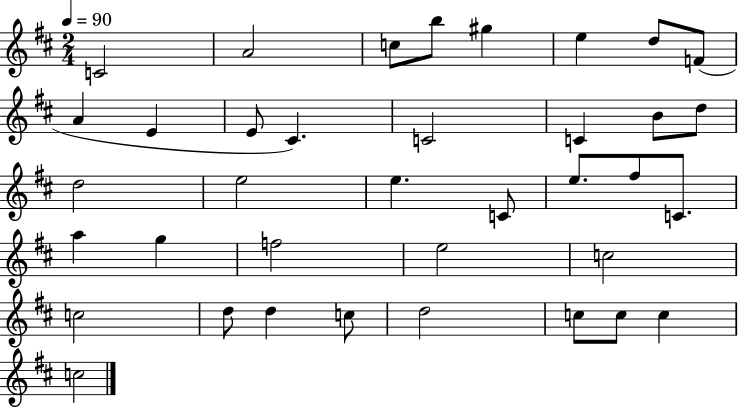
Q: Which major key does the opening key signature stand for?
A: D major